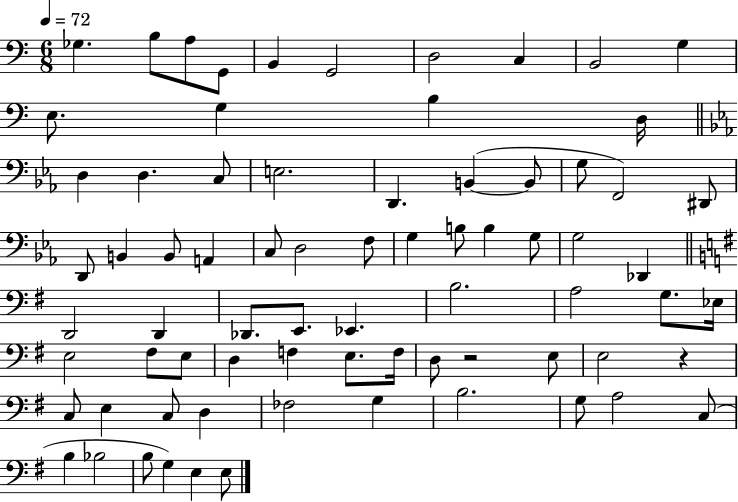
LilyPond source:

{
  \clef bass
  \numericTimeSignature
  \time 6/8
  \key c \major
  \tempo 4 = 72
  ges4. b8 a8 g,8 | b,4 g,2 | d2 c4 | b,2 g4 | \break e8. g4 b4 d16 | \bar "||" \break \key c \minor d4 d4. c8 | e2. | d,4. b,4~( b,8 | g8 f,2) dis,8 | \break d,8 b,4 b,8 a,4 | c8 d2 f8 | g4 b8 b4 g8 | g2 des,4 | \break \bar "||" \break \key e \minor d,2 d,4 | des,8. e,8. ees,4. | b2. | a2 g8. ees16 | \break e2 fis8 e8 | d4 f4 e8. f16 | d8 r2 e8 | e2 r4 | \break c8 e4 c8 d4 | fes2 g4 | b2. | g8 a2 c8( | \break b4 bes2 | b8 g4) e4 e8 | \bar "|."
}